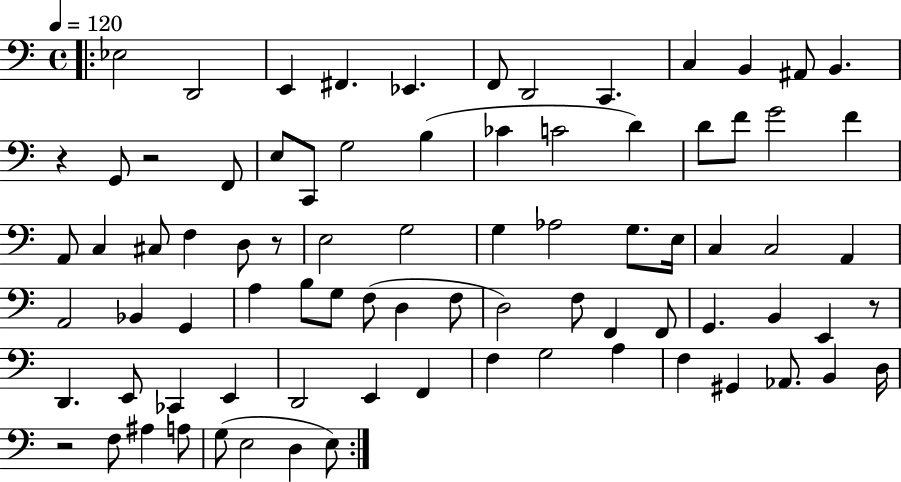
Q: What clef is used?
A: bass